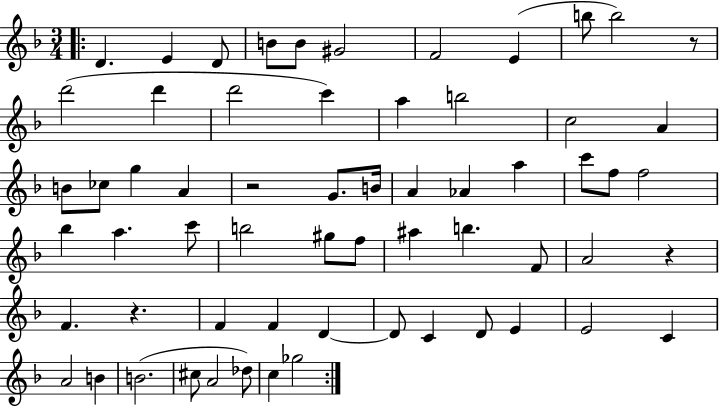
{
  \clef treble
  \numericTimeSignature
  \time 3/4
  \key f \major
  \repeat volta 2 { \bar ".|:" d'4. e'4 d'8 | b'8 b'8 gis'2 | f'2 e'4( | b''8 b''2) r8 | \break d'''2( d'''4 | d'''2 c'''4) | a''4 b''2 | c''2 a'4 | \break b'8 ces''8 g''4 a'4 | r2 g'8. b'16 | a'4 aes'4 a''4 | c'''8 f''8 f''2 | \break bes''4 a''4. c'''8 | b''2 gis''8 f''8 | ais''4 b''4. f'8 | a'2 r4 | \break f'4. r4. | f'4 f'4 d'4~ | d'8 c'4 d'8 e'4 | e'2 c'4 | \break a'2 b'4 | b'2.( | cis''8 a'2 des''8) | c''4 ges''2 | \break }
}